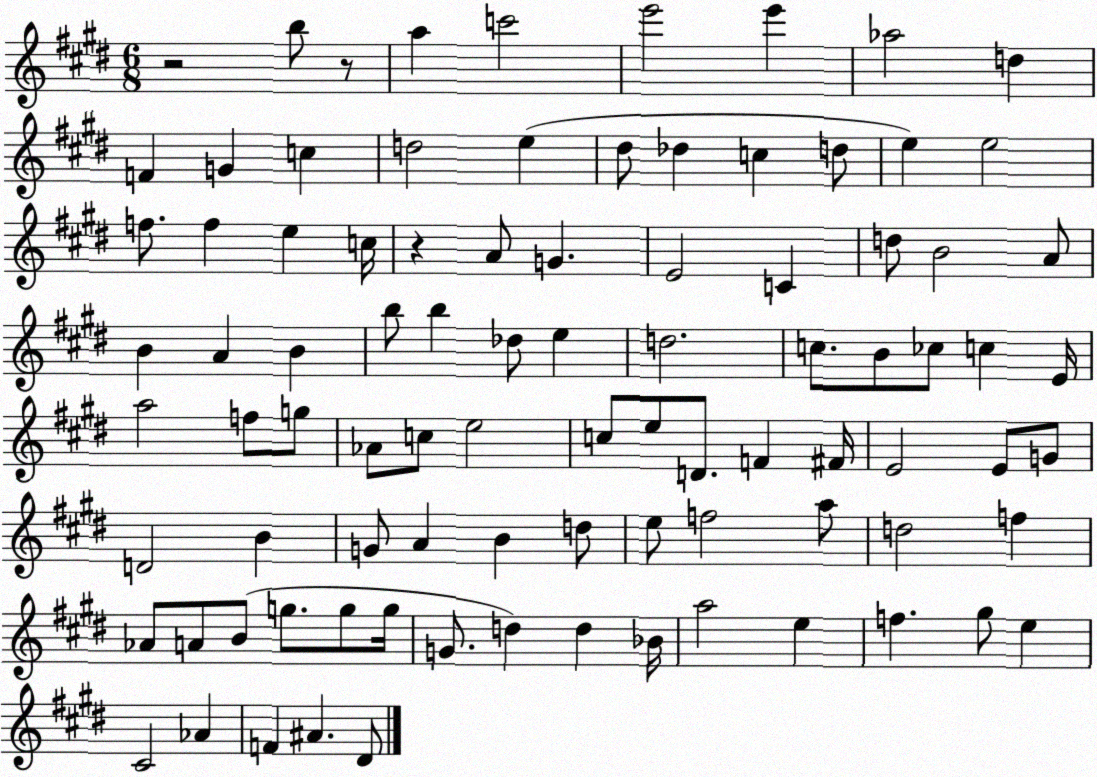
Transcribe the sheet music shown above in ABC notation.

X:1
T:
M:6/8
L:1/8
K:E
z4 b z | a2 =c'4 | e'4 e'2 | _a4 =d2 |
=F2 =G2 =c2 | =d4 (e2 | d _d2 =c2 =d | e2) e4 |
=f3/2 =f2 e2 =c/2 | z2 A =G3 | E4 =C2 | =d B4 A |
B2 A2 B2 | b b2 _d e2 | =d6 | =c3/2 B _c =c2 E/2 |
a4 =f =g | _A =c e4 | =c e =D3/2 =F2 ^F/2 | E4 E =G |
=D4 B2 | =G A2 B2 =d | e =f4 a | =d4 =f2 |
_A =A (B =g3/2 =g =g/2 | =G3/2 =d2) =d2 _B/2 | a4 e2 | =f3 g e2 |
C4 _A2 | =F2 ^A3 D |]